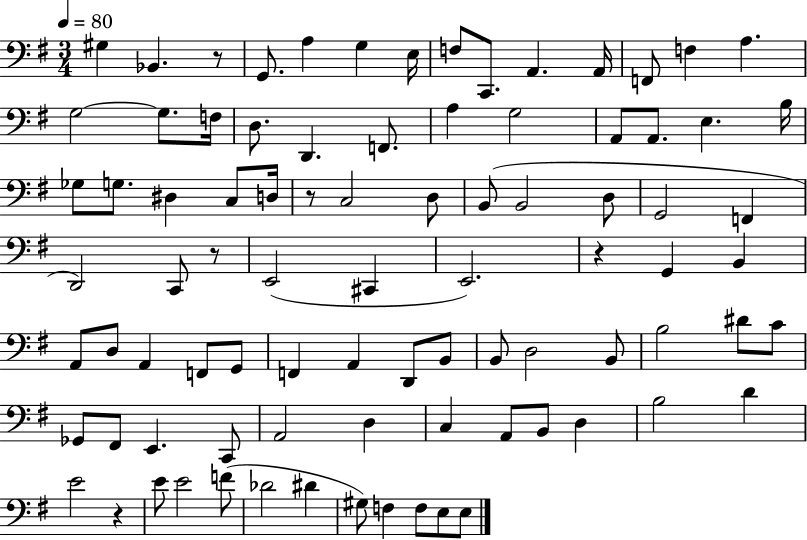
G#3/q Bb2/q. R/e G2/e. A3/q G3/q E3/s F3/e C2/e. A2/q. A2/s F2/e F3/q A3/q. G3/h G3/e. F3/s D3/e. D2/q. F2/e. A3/q G3/h A2/e A2/e. E3/q. B3/s Gb3/e G3/e. D#3/q C3/e D3/s R/e C3/h D3/e B2/e B2/h D3/e G2/h F2/q D2/h C2/e R/e E2/h C#2/q E2/h. R/q G2/q B2/q A2/e D3/e A2/q F2/e G2/e F2/q A2/q D2/e B2/e B2/e D3/h B2/e B3/h D#4/e C4/e Gb2/e F#2/e E2/q. C2/e A2/h D3/q C3/q A2/e B2/e D3/q B3/h D4/q E4/h R/q E4/e E4/h F4/e Db4/h D#4/q G#3/e F3/q F3/e E3/e E3/e